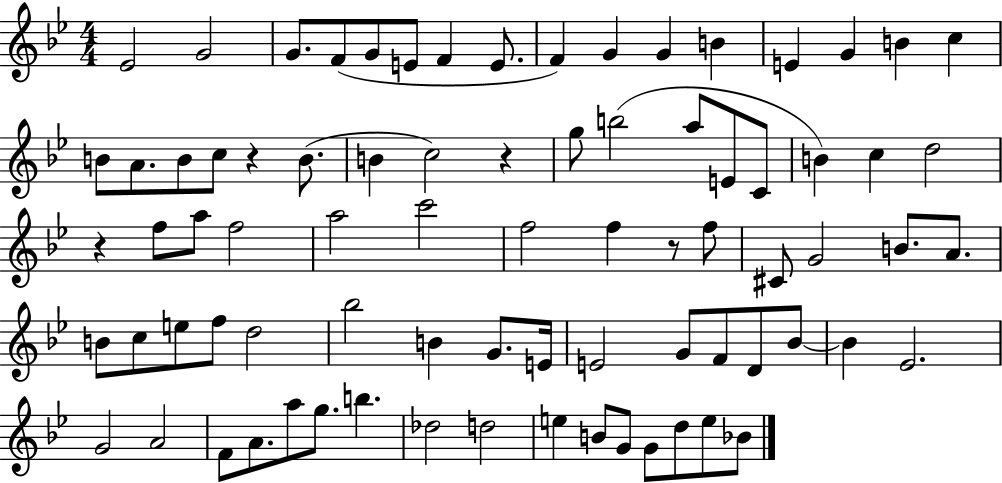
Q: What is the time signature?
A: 4/4